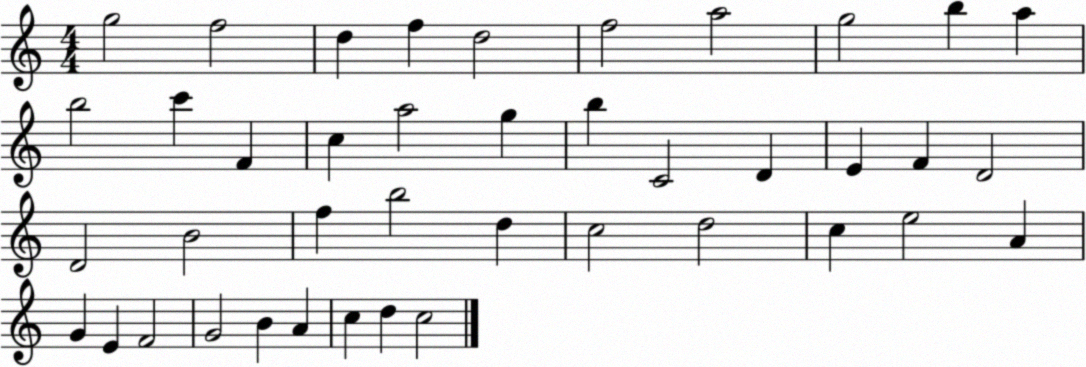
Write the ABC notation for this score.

X:1
T:
M:4/4
L:1/8
K:C
g4 f4 | d2 f2 d4 | f4 a4 | g4 b2 a2 |
b4 c'2 F2 | c2 a4 g2 | b2 C4 D2 | E2 F2 D4 |
D4 B4 | f2 b4 d2 | c4 d4 | c2 e4 A2 |
G2 E2 F4 | G4 B2 A2 | c2 d2 c4 |]